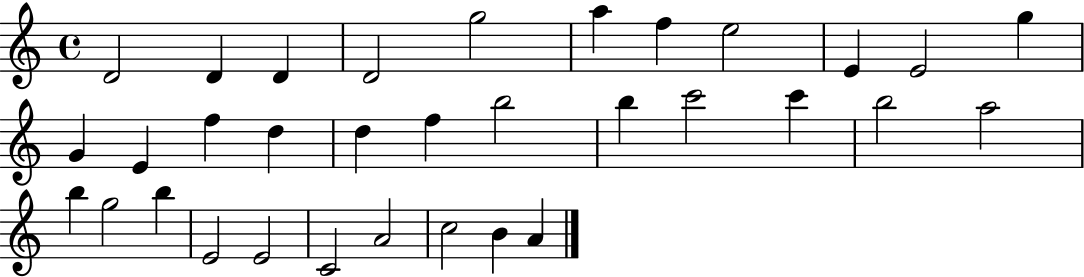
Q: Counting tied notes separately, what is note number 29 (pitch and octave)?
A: C4